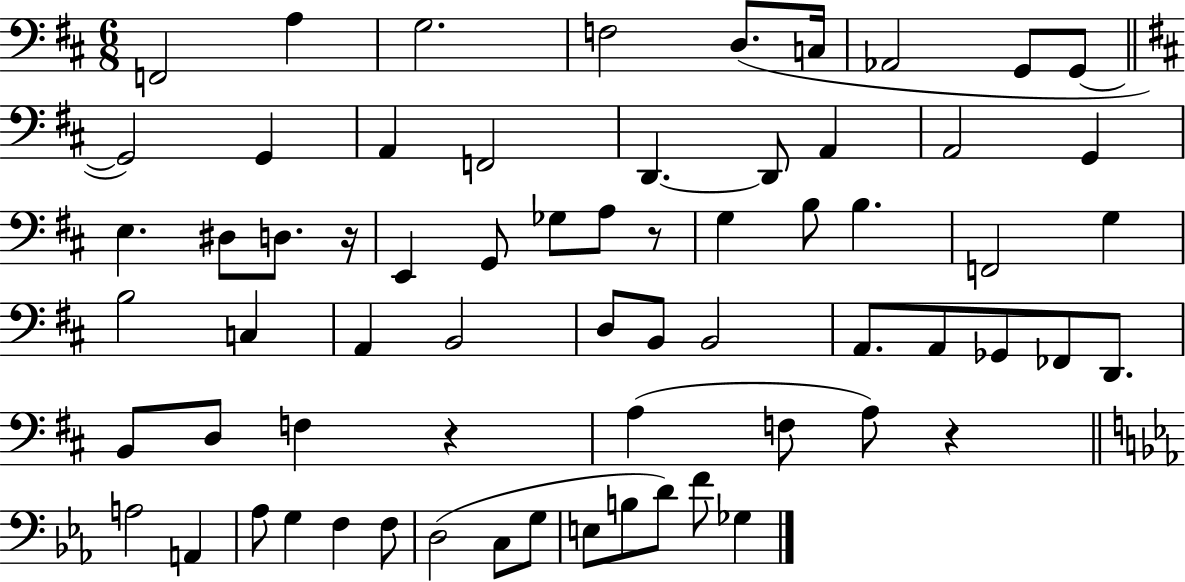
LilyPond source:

{
  \clef bass
  \numericTimeSignature
  \time 6/8
  \key d \major
  f,2 a4 | g2. | f2 d8.( c16 | aes,2 g,8 g,8~ | \break \bar "||" \break \key d \major g,2) g,4 | a,4 f,2 | d,4.~ d,8 a,4 | a,2 g,4 | \break e4. dis8 d8. r16 | e,4 g,8 ges8 a8 r8 | g4 b8 b4. | f,2 g4 | \break b2 c4 | a,4 b,2 | d8 b,8 b,2 | a,8. a,8 ges,8 fes,8 d,8. | \break b,8 d8 f4 r4 | a4( f8 a8) r4 | \bar "||" \break \key ees \major a2 a,4 | aes8 g4 f4 f8 | d2( c8 g8 | e8 b8 d'8) f'8 ges4 | \break \bar "|."
}